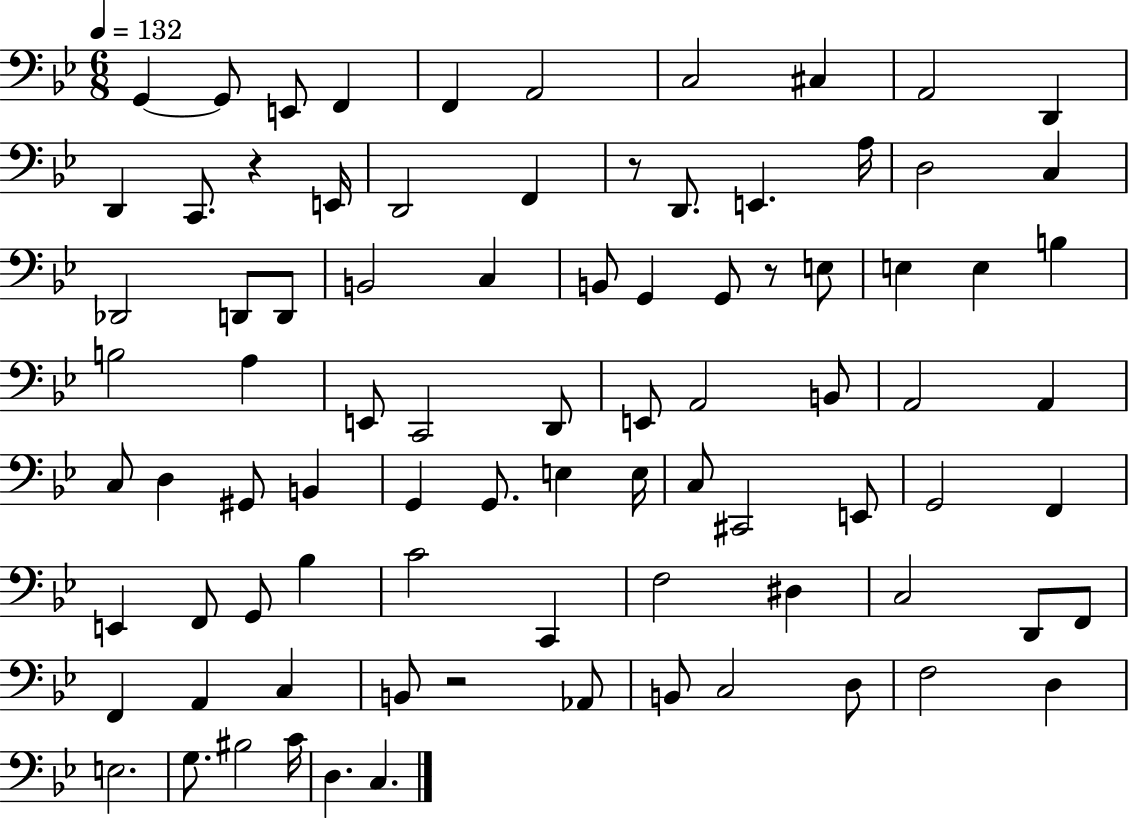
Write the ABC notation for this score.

X:1
T:
M:6/8
L:1/8
Q:1/4=132
K:Bb clef=bass
G,,2- G,, =E,, F,,2 | F,,2 A,,4 | C,4 ^C,2 | A,,4 D,,2 |
D,,2 C,,3/2 z2 =E,,/2 | D,,4 F,,2 | z D,,3/2 =E,,3 A,/2 | D,4 C,2 |
_D,,4 =D,, =D,, | =B,,4 C,2 | =B,, G,,2 G,, z =E, | =E,2 =E,2 =B,2 |
=B,4 A,2 | =E,, C,,4 D,, | =E,, A,,4 =B,, | A,,4 A,,2 |
C, D,2 ^G,, =B,,2 | G,,2 G,,3/2 =E,2 =E,/2 | C, ^C,,4 =E,, | G,,4 F,,2 |
=E,,2 F,, G,, B,2 | C4 C,,2 | F,4 ^D,2 | C,4 D,, F,, |
F,,2 A,,2 C,2 | =B,, z4 _A,, | =B,, C,4 D, | F,4 D,2 |
=E,6 | G,3/2 ^B,4 C/2 | D,3 C,3 |]